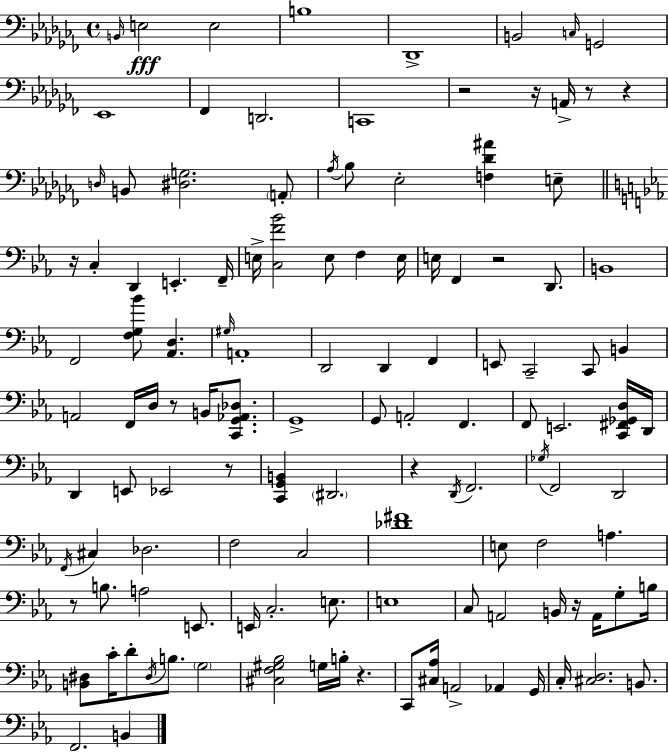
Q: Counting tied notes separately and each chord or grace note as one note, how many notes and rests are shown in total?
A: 123